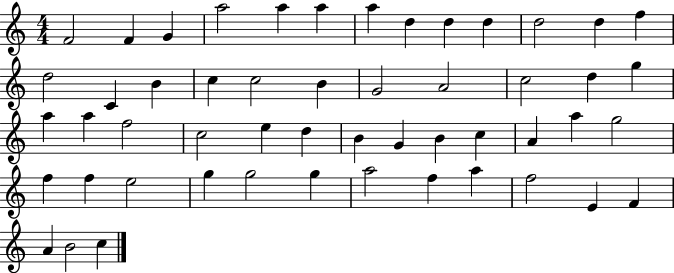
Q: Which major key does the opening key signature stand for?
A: C major